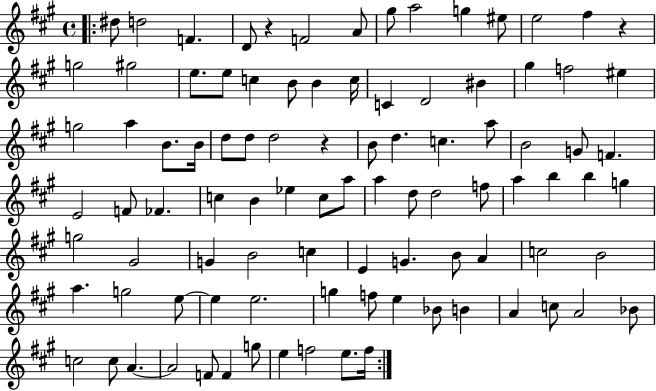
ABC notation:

X:1
T:
M:C
L:1/8
K:A
|: ^d =d4 =F3 | D z2 =F4 A | g a4 =g2 ^e | e4 f2 z2 |
=g4 ^g4 | e3/2 e =c2 B B2 =c/2 | =C2 D4 ^B2 | g2 =f4 ^e2 |
=g4 a2 B3/2 B/2 | d d d4 z2 | B d3 =c3 a | B4 =G =F3 |
E4 =F _F3 | =c2 B2 _e2 =c a | a2 d d4 =f | a2 b2 b2 =g2 |
=g4 ^G4 | =G2 B4 =c2 | E2 =G3 B A2 | =c4 B4 |
a3 =g4 e- | e2 e6 | =g2 =f e2 _B =B2 | A2 =c A4 _B |
=c4 =c A3- | A4 =F =F2 =g | e2 =f4 e3/2 =f/2 :|